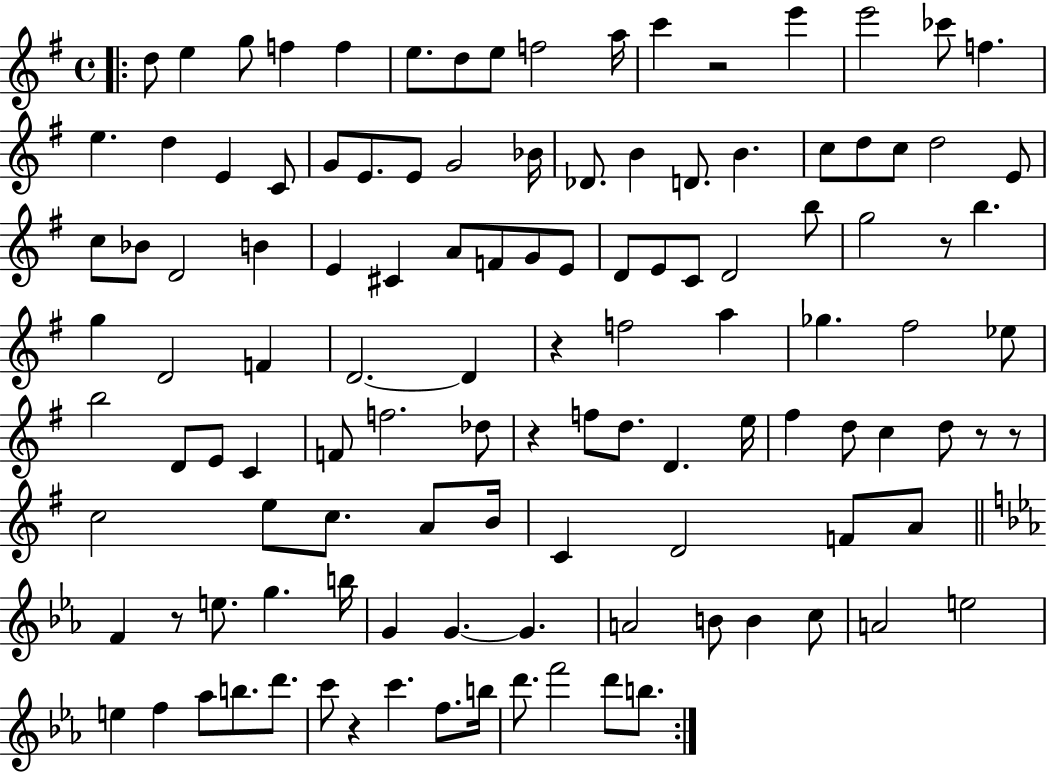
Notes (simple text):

D5/e E5/q G5/e F5/q F5/q E5/e. D5/e E5/e F5/h A5/s C6/q R/h E6/q E6/h Cb6/e F5/q. E5/q. D5/q E4/q C4/e G4/e E4/e. E4/e G4/h Bb4/s Db4/e. B4/q D4/e. B4/q. C5/e D5/e C5/e D5/h E4/e C5/e Bb4/e D4/h B4/q E4/q C#4/q A4/e F4/e G4/e E4/e D4/e E4/e C4/e D4/h B5/e G5/h R/e B5/q. G5/q D4/h F4/q D4/h. D4/q R/q F5/h A5/q Gb5/q. F#5/h Eb5/e B5/h D4/e E4/e C4/q F4/e F5/h. Db5/e R/q F5/e D5/e. D4/q. E5/s F#5/q D5/e C5/q D5/e R/e R/e C5/h E5/e C5/e. A4/e B4/s C4/q D4/h F4/e A4/e F4/q R/e E5/e. G5/q. B5/s G4/q G4/q. G4/q. A4/h B4/e B4/q C5/e A4/h E5/h E5/q F5/q Ab5/e B5/e. D6/e. C6/e R/q C6/q. F5/e. B5/s D6/e. F6/h D6/e B5/e.